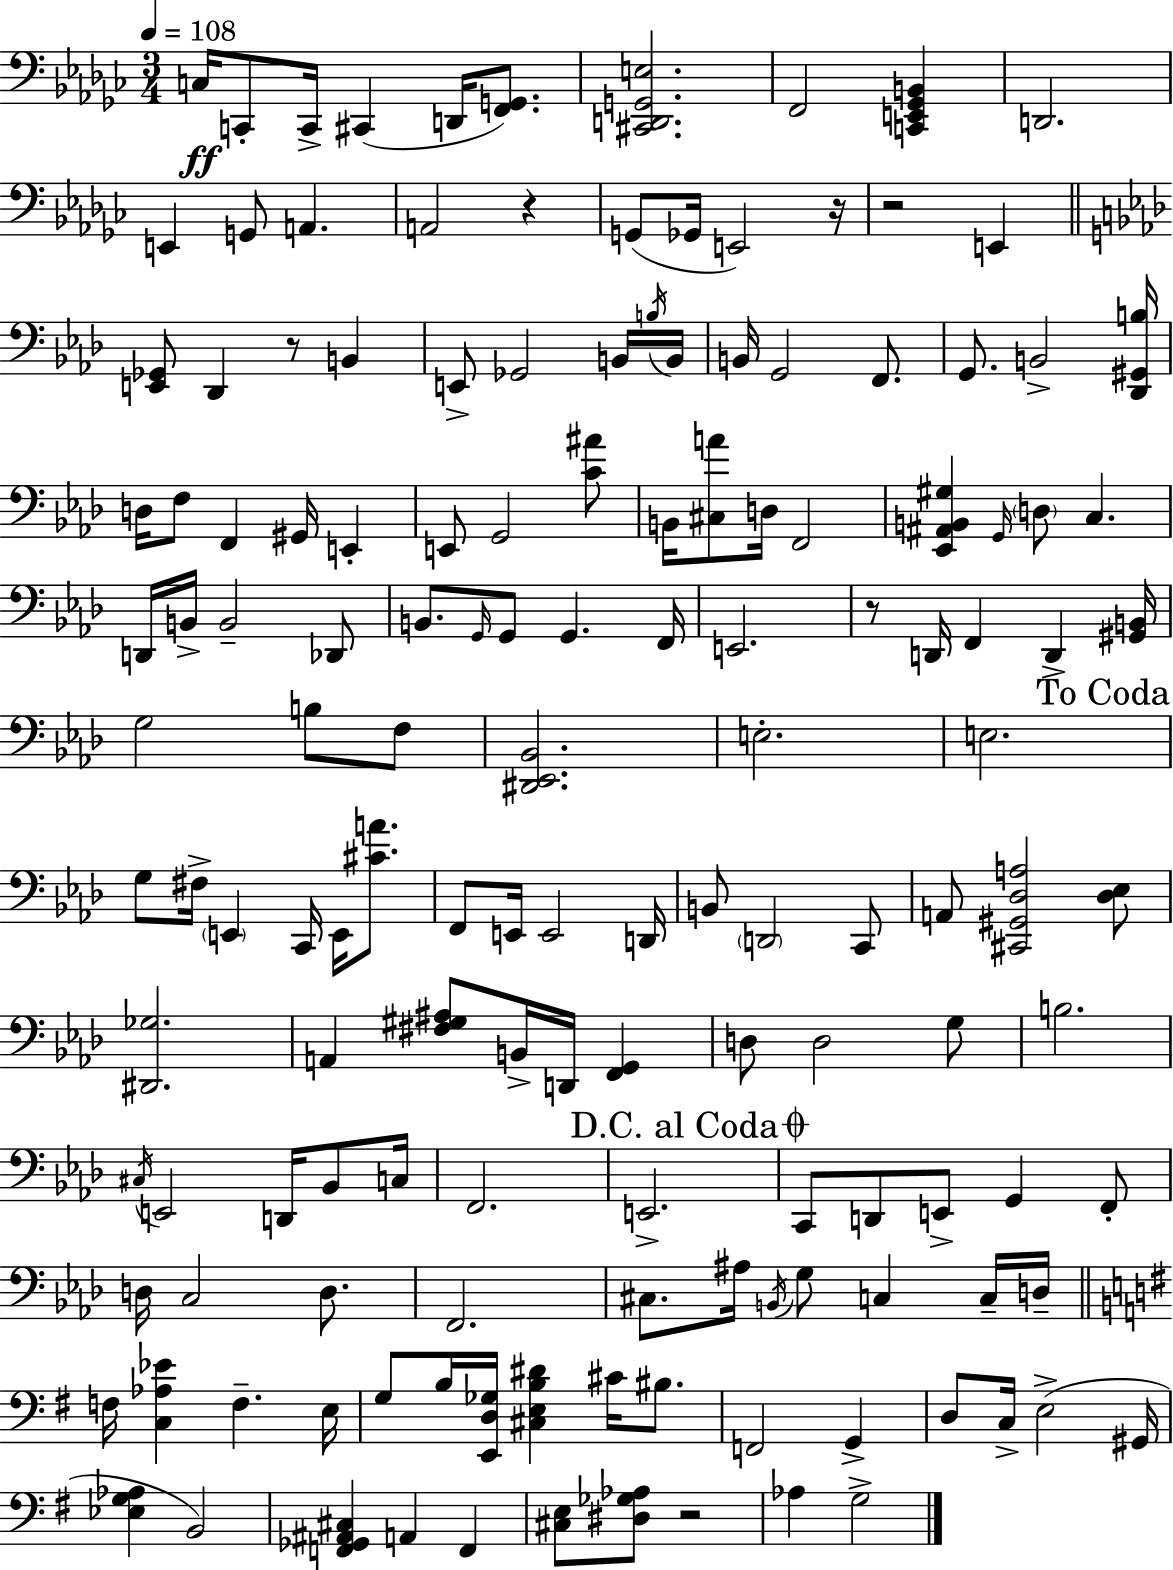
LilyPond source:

{
  \clef bass
  \numericTimeSignature
  \time 3/4
  \key ees \minor
  \tempo 4 = 108
  c16\ff c,8-. c,16-> cis,4( d,16 <f, g,>8.) | <cis, d, g, e>2. | f,2 <c, e, ges, b,>4 | d,2. | \break e,4 g,8 a,4. | a,2 r4 | g,8( ges,16 e,2) r16 | r2 e,4 | \break \bar "||" \break \key aes \major <e, ges,>8 des,4 r8 b,4 | e,8-> ges,2 b,16 \acciaccatura { b16 } b,16 | b,16 g,2 f,8. | g,8. b,2-> <des, gis, b>16 | \break d16 f8 f,4 gis,16 e,4-. | e,8 g,2 <c' ais'>8 | b,16 <cis a'>8 d16 f,2 | <ees, ais, b, gis>4 \grace { g,16 } \parenthesize d8 c4. | \break d,16 b,16-> b,2-- des,8 | b,8. \grace { g,16 } g,8 g,4. f,16 | e,2. | r8 d,16 f,4 d,4-> <gis, b,>16 | \break g2 b8 f8 | <dis, ees, bes,>2. | e2.-. | e2. | \break \once \override Score.RehearsalMark.break-visibility = #begin-of-line-invisible \once \override Score.RehearsalMark.self-alignment-X = #RIGHT \mark "To Coda" g8 fis16-> \parenthesize e,4 c,16 e,16 <cis' a'>8. | f,8 e,16 e,2 d,16 | b,8 \parenthesize d,2 c,8 | a,8 <cis, gis, des a>2 <des ees>8 | \break <dis, ges>2. | a,4 <fis gis ais>8 b,16-> d,16 <f, g,>4 | d8 d2 g8 | b2. | \break \acciaccatura { cis16 } e,2 d,16 bes,8 c16 | f,2. | e,2.-> | \once \override Score.RehearsalMark.break-visibility = #begin-of-line-invisible \once \override Score.RehearsalMark.self-alignment-X = #RIGHT \mark "D.C. al Coda" <>^\markup { \musicglyph "scripts.coda" } c,8 d,8 e,8-> g,4 f,8-. | \break d16 c2 d8. | f,2. | cis8. ais16 \acciaccatura { b,16 } g8 c4 c16-- d16-- | \bar "||" \break \key e \minor f16 <c aes ees'>4 f4.-- e16 | g8 b16 <e, d ges>16 <cis e b dis'>4 cis'16 bis8. | f,2 g,4-> | d8 c16-> e2->( gis,16 | \break <ees g aes>4 b,2) | <f, ges, ais, cis>4 a,4 f,4 | <cis e>8 <dis ges aes>8 r2 | aes4 g2-> | \break \bar "|."
}